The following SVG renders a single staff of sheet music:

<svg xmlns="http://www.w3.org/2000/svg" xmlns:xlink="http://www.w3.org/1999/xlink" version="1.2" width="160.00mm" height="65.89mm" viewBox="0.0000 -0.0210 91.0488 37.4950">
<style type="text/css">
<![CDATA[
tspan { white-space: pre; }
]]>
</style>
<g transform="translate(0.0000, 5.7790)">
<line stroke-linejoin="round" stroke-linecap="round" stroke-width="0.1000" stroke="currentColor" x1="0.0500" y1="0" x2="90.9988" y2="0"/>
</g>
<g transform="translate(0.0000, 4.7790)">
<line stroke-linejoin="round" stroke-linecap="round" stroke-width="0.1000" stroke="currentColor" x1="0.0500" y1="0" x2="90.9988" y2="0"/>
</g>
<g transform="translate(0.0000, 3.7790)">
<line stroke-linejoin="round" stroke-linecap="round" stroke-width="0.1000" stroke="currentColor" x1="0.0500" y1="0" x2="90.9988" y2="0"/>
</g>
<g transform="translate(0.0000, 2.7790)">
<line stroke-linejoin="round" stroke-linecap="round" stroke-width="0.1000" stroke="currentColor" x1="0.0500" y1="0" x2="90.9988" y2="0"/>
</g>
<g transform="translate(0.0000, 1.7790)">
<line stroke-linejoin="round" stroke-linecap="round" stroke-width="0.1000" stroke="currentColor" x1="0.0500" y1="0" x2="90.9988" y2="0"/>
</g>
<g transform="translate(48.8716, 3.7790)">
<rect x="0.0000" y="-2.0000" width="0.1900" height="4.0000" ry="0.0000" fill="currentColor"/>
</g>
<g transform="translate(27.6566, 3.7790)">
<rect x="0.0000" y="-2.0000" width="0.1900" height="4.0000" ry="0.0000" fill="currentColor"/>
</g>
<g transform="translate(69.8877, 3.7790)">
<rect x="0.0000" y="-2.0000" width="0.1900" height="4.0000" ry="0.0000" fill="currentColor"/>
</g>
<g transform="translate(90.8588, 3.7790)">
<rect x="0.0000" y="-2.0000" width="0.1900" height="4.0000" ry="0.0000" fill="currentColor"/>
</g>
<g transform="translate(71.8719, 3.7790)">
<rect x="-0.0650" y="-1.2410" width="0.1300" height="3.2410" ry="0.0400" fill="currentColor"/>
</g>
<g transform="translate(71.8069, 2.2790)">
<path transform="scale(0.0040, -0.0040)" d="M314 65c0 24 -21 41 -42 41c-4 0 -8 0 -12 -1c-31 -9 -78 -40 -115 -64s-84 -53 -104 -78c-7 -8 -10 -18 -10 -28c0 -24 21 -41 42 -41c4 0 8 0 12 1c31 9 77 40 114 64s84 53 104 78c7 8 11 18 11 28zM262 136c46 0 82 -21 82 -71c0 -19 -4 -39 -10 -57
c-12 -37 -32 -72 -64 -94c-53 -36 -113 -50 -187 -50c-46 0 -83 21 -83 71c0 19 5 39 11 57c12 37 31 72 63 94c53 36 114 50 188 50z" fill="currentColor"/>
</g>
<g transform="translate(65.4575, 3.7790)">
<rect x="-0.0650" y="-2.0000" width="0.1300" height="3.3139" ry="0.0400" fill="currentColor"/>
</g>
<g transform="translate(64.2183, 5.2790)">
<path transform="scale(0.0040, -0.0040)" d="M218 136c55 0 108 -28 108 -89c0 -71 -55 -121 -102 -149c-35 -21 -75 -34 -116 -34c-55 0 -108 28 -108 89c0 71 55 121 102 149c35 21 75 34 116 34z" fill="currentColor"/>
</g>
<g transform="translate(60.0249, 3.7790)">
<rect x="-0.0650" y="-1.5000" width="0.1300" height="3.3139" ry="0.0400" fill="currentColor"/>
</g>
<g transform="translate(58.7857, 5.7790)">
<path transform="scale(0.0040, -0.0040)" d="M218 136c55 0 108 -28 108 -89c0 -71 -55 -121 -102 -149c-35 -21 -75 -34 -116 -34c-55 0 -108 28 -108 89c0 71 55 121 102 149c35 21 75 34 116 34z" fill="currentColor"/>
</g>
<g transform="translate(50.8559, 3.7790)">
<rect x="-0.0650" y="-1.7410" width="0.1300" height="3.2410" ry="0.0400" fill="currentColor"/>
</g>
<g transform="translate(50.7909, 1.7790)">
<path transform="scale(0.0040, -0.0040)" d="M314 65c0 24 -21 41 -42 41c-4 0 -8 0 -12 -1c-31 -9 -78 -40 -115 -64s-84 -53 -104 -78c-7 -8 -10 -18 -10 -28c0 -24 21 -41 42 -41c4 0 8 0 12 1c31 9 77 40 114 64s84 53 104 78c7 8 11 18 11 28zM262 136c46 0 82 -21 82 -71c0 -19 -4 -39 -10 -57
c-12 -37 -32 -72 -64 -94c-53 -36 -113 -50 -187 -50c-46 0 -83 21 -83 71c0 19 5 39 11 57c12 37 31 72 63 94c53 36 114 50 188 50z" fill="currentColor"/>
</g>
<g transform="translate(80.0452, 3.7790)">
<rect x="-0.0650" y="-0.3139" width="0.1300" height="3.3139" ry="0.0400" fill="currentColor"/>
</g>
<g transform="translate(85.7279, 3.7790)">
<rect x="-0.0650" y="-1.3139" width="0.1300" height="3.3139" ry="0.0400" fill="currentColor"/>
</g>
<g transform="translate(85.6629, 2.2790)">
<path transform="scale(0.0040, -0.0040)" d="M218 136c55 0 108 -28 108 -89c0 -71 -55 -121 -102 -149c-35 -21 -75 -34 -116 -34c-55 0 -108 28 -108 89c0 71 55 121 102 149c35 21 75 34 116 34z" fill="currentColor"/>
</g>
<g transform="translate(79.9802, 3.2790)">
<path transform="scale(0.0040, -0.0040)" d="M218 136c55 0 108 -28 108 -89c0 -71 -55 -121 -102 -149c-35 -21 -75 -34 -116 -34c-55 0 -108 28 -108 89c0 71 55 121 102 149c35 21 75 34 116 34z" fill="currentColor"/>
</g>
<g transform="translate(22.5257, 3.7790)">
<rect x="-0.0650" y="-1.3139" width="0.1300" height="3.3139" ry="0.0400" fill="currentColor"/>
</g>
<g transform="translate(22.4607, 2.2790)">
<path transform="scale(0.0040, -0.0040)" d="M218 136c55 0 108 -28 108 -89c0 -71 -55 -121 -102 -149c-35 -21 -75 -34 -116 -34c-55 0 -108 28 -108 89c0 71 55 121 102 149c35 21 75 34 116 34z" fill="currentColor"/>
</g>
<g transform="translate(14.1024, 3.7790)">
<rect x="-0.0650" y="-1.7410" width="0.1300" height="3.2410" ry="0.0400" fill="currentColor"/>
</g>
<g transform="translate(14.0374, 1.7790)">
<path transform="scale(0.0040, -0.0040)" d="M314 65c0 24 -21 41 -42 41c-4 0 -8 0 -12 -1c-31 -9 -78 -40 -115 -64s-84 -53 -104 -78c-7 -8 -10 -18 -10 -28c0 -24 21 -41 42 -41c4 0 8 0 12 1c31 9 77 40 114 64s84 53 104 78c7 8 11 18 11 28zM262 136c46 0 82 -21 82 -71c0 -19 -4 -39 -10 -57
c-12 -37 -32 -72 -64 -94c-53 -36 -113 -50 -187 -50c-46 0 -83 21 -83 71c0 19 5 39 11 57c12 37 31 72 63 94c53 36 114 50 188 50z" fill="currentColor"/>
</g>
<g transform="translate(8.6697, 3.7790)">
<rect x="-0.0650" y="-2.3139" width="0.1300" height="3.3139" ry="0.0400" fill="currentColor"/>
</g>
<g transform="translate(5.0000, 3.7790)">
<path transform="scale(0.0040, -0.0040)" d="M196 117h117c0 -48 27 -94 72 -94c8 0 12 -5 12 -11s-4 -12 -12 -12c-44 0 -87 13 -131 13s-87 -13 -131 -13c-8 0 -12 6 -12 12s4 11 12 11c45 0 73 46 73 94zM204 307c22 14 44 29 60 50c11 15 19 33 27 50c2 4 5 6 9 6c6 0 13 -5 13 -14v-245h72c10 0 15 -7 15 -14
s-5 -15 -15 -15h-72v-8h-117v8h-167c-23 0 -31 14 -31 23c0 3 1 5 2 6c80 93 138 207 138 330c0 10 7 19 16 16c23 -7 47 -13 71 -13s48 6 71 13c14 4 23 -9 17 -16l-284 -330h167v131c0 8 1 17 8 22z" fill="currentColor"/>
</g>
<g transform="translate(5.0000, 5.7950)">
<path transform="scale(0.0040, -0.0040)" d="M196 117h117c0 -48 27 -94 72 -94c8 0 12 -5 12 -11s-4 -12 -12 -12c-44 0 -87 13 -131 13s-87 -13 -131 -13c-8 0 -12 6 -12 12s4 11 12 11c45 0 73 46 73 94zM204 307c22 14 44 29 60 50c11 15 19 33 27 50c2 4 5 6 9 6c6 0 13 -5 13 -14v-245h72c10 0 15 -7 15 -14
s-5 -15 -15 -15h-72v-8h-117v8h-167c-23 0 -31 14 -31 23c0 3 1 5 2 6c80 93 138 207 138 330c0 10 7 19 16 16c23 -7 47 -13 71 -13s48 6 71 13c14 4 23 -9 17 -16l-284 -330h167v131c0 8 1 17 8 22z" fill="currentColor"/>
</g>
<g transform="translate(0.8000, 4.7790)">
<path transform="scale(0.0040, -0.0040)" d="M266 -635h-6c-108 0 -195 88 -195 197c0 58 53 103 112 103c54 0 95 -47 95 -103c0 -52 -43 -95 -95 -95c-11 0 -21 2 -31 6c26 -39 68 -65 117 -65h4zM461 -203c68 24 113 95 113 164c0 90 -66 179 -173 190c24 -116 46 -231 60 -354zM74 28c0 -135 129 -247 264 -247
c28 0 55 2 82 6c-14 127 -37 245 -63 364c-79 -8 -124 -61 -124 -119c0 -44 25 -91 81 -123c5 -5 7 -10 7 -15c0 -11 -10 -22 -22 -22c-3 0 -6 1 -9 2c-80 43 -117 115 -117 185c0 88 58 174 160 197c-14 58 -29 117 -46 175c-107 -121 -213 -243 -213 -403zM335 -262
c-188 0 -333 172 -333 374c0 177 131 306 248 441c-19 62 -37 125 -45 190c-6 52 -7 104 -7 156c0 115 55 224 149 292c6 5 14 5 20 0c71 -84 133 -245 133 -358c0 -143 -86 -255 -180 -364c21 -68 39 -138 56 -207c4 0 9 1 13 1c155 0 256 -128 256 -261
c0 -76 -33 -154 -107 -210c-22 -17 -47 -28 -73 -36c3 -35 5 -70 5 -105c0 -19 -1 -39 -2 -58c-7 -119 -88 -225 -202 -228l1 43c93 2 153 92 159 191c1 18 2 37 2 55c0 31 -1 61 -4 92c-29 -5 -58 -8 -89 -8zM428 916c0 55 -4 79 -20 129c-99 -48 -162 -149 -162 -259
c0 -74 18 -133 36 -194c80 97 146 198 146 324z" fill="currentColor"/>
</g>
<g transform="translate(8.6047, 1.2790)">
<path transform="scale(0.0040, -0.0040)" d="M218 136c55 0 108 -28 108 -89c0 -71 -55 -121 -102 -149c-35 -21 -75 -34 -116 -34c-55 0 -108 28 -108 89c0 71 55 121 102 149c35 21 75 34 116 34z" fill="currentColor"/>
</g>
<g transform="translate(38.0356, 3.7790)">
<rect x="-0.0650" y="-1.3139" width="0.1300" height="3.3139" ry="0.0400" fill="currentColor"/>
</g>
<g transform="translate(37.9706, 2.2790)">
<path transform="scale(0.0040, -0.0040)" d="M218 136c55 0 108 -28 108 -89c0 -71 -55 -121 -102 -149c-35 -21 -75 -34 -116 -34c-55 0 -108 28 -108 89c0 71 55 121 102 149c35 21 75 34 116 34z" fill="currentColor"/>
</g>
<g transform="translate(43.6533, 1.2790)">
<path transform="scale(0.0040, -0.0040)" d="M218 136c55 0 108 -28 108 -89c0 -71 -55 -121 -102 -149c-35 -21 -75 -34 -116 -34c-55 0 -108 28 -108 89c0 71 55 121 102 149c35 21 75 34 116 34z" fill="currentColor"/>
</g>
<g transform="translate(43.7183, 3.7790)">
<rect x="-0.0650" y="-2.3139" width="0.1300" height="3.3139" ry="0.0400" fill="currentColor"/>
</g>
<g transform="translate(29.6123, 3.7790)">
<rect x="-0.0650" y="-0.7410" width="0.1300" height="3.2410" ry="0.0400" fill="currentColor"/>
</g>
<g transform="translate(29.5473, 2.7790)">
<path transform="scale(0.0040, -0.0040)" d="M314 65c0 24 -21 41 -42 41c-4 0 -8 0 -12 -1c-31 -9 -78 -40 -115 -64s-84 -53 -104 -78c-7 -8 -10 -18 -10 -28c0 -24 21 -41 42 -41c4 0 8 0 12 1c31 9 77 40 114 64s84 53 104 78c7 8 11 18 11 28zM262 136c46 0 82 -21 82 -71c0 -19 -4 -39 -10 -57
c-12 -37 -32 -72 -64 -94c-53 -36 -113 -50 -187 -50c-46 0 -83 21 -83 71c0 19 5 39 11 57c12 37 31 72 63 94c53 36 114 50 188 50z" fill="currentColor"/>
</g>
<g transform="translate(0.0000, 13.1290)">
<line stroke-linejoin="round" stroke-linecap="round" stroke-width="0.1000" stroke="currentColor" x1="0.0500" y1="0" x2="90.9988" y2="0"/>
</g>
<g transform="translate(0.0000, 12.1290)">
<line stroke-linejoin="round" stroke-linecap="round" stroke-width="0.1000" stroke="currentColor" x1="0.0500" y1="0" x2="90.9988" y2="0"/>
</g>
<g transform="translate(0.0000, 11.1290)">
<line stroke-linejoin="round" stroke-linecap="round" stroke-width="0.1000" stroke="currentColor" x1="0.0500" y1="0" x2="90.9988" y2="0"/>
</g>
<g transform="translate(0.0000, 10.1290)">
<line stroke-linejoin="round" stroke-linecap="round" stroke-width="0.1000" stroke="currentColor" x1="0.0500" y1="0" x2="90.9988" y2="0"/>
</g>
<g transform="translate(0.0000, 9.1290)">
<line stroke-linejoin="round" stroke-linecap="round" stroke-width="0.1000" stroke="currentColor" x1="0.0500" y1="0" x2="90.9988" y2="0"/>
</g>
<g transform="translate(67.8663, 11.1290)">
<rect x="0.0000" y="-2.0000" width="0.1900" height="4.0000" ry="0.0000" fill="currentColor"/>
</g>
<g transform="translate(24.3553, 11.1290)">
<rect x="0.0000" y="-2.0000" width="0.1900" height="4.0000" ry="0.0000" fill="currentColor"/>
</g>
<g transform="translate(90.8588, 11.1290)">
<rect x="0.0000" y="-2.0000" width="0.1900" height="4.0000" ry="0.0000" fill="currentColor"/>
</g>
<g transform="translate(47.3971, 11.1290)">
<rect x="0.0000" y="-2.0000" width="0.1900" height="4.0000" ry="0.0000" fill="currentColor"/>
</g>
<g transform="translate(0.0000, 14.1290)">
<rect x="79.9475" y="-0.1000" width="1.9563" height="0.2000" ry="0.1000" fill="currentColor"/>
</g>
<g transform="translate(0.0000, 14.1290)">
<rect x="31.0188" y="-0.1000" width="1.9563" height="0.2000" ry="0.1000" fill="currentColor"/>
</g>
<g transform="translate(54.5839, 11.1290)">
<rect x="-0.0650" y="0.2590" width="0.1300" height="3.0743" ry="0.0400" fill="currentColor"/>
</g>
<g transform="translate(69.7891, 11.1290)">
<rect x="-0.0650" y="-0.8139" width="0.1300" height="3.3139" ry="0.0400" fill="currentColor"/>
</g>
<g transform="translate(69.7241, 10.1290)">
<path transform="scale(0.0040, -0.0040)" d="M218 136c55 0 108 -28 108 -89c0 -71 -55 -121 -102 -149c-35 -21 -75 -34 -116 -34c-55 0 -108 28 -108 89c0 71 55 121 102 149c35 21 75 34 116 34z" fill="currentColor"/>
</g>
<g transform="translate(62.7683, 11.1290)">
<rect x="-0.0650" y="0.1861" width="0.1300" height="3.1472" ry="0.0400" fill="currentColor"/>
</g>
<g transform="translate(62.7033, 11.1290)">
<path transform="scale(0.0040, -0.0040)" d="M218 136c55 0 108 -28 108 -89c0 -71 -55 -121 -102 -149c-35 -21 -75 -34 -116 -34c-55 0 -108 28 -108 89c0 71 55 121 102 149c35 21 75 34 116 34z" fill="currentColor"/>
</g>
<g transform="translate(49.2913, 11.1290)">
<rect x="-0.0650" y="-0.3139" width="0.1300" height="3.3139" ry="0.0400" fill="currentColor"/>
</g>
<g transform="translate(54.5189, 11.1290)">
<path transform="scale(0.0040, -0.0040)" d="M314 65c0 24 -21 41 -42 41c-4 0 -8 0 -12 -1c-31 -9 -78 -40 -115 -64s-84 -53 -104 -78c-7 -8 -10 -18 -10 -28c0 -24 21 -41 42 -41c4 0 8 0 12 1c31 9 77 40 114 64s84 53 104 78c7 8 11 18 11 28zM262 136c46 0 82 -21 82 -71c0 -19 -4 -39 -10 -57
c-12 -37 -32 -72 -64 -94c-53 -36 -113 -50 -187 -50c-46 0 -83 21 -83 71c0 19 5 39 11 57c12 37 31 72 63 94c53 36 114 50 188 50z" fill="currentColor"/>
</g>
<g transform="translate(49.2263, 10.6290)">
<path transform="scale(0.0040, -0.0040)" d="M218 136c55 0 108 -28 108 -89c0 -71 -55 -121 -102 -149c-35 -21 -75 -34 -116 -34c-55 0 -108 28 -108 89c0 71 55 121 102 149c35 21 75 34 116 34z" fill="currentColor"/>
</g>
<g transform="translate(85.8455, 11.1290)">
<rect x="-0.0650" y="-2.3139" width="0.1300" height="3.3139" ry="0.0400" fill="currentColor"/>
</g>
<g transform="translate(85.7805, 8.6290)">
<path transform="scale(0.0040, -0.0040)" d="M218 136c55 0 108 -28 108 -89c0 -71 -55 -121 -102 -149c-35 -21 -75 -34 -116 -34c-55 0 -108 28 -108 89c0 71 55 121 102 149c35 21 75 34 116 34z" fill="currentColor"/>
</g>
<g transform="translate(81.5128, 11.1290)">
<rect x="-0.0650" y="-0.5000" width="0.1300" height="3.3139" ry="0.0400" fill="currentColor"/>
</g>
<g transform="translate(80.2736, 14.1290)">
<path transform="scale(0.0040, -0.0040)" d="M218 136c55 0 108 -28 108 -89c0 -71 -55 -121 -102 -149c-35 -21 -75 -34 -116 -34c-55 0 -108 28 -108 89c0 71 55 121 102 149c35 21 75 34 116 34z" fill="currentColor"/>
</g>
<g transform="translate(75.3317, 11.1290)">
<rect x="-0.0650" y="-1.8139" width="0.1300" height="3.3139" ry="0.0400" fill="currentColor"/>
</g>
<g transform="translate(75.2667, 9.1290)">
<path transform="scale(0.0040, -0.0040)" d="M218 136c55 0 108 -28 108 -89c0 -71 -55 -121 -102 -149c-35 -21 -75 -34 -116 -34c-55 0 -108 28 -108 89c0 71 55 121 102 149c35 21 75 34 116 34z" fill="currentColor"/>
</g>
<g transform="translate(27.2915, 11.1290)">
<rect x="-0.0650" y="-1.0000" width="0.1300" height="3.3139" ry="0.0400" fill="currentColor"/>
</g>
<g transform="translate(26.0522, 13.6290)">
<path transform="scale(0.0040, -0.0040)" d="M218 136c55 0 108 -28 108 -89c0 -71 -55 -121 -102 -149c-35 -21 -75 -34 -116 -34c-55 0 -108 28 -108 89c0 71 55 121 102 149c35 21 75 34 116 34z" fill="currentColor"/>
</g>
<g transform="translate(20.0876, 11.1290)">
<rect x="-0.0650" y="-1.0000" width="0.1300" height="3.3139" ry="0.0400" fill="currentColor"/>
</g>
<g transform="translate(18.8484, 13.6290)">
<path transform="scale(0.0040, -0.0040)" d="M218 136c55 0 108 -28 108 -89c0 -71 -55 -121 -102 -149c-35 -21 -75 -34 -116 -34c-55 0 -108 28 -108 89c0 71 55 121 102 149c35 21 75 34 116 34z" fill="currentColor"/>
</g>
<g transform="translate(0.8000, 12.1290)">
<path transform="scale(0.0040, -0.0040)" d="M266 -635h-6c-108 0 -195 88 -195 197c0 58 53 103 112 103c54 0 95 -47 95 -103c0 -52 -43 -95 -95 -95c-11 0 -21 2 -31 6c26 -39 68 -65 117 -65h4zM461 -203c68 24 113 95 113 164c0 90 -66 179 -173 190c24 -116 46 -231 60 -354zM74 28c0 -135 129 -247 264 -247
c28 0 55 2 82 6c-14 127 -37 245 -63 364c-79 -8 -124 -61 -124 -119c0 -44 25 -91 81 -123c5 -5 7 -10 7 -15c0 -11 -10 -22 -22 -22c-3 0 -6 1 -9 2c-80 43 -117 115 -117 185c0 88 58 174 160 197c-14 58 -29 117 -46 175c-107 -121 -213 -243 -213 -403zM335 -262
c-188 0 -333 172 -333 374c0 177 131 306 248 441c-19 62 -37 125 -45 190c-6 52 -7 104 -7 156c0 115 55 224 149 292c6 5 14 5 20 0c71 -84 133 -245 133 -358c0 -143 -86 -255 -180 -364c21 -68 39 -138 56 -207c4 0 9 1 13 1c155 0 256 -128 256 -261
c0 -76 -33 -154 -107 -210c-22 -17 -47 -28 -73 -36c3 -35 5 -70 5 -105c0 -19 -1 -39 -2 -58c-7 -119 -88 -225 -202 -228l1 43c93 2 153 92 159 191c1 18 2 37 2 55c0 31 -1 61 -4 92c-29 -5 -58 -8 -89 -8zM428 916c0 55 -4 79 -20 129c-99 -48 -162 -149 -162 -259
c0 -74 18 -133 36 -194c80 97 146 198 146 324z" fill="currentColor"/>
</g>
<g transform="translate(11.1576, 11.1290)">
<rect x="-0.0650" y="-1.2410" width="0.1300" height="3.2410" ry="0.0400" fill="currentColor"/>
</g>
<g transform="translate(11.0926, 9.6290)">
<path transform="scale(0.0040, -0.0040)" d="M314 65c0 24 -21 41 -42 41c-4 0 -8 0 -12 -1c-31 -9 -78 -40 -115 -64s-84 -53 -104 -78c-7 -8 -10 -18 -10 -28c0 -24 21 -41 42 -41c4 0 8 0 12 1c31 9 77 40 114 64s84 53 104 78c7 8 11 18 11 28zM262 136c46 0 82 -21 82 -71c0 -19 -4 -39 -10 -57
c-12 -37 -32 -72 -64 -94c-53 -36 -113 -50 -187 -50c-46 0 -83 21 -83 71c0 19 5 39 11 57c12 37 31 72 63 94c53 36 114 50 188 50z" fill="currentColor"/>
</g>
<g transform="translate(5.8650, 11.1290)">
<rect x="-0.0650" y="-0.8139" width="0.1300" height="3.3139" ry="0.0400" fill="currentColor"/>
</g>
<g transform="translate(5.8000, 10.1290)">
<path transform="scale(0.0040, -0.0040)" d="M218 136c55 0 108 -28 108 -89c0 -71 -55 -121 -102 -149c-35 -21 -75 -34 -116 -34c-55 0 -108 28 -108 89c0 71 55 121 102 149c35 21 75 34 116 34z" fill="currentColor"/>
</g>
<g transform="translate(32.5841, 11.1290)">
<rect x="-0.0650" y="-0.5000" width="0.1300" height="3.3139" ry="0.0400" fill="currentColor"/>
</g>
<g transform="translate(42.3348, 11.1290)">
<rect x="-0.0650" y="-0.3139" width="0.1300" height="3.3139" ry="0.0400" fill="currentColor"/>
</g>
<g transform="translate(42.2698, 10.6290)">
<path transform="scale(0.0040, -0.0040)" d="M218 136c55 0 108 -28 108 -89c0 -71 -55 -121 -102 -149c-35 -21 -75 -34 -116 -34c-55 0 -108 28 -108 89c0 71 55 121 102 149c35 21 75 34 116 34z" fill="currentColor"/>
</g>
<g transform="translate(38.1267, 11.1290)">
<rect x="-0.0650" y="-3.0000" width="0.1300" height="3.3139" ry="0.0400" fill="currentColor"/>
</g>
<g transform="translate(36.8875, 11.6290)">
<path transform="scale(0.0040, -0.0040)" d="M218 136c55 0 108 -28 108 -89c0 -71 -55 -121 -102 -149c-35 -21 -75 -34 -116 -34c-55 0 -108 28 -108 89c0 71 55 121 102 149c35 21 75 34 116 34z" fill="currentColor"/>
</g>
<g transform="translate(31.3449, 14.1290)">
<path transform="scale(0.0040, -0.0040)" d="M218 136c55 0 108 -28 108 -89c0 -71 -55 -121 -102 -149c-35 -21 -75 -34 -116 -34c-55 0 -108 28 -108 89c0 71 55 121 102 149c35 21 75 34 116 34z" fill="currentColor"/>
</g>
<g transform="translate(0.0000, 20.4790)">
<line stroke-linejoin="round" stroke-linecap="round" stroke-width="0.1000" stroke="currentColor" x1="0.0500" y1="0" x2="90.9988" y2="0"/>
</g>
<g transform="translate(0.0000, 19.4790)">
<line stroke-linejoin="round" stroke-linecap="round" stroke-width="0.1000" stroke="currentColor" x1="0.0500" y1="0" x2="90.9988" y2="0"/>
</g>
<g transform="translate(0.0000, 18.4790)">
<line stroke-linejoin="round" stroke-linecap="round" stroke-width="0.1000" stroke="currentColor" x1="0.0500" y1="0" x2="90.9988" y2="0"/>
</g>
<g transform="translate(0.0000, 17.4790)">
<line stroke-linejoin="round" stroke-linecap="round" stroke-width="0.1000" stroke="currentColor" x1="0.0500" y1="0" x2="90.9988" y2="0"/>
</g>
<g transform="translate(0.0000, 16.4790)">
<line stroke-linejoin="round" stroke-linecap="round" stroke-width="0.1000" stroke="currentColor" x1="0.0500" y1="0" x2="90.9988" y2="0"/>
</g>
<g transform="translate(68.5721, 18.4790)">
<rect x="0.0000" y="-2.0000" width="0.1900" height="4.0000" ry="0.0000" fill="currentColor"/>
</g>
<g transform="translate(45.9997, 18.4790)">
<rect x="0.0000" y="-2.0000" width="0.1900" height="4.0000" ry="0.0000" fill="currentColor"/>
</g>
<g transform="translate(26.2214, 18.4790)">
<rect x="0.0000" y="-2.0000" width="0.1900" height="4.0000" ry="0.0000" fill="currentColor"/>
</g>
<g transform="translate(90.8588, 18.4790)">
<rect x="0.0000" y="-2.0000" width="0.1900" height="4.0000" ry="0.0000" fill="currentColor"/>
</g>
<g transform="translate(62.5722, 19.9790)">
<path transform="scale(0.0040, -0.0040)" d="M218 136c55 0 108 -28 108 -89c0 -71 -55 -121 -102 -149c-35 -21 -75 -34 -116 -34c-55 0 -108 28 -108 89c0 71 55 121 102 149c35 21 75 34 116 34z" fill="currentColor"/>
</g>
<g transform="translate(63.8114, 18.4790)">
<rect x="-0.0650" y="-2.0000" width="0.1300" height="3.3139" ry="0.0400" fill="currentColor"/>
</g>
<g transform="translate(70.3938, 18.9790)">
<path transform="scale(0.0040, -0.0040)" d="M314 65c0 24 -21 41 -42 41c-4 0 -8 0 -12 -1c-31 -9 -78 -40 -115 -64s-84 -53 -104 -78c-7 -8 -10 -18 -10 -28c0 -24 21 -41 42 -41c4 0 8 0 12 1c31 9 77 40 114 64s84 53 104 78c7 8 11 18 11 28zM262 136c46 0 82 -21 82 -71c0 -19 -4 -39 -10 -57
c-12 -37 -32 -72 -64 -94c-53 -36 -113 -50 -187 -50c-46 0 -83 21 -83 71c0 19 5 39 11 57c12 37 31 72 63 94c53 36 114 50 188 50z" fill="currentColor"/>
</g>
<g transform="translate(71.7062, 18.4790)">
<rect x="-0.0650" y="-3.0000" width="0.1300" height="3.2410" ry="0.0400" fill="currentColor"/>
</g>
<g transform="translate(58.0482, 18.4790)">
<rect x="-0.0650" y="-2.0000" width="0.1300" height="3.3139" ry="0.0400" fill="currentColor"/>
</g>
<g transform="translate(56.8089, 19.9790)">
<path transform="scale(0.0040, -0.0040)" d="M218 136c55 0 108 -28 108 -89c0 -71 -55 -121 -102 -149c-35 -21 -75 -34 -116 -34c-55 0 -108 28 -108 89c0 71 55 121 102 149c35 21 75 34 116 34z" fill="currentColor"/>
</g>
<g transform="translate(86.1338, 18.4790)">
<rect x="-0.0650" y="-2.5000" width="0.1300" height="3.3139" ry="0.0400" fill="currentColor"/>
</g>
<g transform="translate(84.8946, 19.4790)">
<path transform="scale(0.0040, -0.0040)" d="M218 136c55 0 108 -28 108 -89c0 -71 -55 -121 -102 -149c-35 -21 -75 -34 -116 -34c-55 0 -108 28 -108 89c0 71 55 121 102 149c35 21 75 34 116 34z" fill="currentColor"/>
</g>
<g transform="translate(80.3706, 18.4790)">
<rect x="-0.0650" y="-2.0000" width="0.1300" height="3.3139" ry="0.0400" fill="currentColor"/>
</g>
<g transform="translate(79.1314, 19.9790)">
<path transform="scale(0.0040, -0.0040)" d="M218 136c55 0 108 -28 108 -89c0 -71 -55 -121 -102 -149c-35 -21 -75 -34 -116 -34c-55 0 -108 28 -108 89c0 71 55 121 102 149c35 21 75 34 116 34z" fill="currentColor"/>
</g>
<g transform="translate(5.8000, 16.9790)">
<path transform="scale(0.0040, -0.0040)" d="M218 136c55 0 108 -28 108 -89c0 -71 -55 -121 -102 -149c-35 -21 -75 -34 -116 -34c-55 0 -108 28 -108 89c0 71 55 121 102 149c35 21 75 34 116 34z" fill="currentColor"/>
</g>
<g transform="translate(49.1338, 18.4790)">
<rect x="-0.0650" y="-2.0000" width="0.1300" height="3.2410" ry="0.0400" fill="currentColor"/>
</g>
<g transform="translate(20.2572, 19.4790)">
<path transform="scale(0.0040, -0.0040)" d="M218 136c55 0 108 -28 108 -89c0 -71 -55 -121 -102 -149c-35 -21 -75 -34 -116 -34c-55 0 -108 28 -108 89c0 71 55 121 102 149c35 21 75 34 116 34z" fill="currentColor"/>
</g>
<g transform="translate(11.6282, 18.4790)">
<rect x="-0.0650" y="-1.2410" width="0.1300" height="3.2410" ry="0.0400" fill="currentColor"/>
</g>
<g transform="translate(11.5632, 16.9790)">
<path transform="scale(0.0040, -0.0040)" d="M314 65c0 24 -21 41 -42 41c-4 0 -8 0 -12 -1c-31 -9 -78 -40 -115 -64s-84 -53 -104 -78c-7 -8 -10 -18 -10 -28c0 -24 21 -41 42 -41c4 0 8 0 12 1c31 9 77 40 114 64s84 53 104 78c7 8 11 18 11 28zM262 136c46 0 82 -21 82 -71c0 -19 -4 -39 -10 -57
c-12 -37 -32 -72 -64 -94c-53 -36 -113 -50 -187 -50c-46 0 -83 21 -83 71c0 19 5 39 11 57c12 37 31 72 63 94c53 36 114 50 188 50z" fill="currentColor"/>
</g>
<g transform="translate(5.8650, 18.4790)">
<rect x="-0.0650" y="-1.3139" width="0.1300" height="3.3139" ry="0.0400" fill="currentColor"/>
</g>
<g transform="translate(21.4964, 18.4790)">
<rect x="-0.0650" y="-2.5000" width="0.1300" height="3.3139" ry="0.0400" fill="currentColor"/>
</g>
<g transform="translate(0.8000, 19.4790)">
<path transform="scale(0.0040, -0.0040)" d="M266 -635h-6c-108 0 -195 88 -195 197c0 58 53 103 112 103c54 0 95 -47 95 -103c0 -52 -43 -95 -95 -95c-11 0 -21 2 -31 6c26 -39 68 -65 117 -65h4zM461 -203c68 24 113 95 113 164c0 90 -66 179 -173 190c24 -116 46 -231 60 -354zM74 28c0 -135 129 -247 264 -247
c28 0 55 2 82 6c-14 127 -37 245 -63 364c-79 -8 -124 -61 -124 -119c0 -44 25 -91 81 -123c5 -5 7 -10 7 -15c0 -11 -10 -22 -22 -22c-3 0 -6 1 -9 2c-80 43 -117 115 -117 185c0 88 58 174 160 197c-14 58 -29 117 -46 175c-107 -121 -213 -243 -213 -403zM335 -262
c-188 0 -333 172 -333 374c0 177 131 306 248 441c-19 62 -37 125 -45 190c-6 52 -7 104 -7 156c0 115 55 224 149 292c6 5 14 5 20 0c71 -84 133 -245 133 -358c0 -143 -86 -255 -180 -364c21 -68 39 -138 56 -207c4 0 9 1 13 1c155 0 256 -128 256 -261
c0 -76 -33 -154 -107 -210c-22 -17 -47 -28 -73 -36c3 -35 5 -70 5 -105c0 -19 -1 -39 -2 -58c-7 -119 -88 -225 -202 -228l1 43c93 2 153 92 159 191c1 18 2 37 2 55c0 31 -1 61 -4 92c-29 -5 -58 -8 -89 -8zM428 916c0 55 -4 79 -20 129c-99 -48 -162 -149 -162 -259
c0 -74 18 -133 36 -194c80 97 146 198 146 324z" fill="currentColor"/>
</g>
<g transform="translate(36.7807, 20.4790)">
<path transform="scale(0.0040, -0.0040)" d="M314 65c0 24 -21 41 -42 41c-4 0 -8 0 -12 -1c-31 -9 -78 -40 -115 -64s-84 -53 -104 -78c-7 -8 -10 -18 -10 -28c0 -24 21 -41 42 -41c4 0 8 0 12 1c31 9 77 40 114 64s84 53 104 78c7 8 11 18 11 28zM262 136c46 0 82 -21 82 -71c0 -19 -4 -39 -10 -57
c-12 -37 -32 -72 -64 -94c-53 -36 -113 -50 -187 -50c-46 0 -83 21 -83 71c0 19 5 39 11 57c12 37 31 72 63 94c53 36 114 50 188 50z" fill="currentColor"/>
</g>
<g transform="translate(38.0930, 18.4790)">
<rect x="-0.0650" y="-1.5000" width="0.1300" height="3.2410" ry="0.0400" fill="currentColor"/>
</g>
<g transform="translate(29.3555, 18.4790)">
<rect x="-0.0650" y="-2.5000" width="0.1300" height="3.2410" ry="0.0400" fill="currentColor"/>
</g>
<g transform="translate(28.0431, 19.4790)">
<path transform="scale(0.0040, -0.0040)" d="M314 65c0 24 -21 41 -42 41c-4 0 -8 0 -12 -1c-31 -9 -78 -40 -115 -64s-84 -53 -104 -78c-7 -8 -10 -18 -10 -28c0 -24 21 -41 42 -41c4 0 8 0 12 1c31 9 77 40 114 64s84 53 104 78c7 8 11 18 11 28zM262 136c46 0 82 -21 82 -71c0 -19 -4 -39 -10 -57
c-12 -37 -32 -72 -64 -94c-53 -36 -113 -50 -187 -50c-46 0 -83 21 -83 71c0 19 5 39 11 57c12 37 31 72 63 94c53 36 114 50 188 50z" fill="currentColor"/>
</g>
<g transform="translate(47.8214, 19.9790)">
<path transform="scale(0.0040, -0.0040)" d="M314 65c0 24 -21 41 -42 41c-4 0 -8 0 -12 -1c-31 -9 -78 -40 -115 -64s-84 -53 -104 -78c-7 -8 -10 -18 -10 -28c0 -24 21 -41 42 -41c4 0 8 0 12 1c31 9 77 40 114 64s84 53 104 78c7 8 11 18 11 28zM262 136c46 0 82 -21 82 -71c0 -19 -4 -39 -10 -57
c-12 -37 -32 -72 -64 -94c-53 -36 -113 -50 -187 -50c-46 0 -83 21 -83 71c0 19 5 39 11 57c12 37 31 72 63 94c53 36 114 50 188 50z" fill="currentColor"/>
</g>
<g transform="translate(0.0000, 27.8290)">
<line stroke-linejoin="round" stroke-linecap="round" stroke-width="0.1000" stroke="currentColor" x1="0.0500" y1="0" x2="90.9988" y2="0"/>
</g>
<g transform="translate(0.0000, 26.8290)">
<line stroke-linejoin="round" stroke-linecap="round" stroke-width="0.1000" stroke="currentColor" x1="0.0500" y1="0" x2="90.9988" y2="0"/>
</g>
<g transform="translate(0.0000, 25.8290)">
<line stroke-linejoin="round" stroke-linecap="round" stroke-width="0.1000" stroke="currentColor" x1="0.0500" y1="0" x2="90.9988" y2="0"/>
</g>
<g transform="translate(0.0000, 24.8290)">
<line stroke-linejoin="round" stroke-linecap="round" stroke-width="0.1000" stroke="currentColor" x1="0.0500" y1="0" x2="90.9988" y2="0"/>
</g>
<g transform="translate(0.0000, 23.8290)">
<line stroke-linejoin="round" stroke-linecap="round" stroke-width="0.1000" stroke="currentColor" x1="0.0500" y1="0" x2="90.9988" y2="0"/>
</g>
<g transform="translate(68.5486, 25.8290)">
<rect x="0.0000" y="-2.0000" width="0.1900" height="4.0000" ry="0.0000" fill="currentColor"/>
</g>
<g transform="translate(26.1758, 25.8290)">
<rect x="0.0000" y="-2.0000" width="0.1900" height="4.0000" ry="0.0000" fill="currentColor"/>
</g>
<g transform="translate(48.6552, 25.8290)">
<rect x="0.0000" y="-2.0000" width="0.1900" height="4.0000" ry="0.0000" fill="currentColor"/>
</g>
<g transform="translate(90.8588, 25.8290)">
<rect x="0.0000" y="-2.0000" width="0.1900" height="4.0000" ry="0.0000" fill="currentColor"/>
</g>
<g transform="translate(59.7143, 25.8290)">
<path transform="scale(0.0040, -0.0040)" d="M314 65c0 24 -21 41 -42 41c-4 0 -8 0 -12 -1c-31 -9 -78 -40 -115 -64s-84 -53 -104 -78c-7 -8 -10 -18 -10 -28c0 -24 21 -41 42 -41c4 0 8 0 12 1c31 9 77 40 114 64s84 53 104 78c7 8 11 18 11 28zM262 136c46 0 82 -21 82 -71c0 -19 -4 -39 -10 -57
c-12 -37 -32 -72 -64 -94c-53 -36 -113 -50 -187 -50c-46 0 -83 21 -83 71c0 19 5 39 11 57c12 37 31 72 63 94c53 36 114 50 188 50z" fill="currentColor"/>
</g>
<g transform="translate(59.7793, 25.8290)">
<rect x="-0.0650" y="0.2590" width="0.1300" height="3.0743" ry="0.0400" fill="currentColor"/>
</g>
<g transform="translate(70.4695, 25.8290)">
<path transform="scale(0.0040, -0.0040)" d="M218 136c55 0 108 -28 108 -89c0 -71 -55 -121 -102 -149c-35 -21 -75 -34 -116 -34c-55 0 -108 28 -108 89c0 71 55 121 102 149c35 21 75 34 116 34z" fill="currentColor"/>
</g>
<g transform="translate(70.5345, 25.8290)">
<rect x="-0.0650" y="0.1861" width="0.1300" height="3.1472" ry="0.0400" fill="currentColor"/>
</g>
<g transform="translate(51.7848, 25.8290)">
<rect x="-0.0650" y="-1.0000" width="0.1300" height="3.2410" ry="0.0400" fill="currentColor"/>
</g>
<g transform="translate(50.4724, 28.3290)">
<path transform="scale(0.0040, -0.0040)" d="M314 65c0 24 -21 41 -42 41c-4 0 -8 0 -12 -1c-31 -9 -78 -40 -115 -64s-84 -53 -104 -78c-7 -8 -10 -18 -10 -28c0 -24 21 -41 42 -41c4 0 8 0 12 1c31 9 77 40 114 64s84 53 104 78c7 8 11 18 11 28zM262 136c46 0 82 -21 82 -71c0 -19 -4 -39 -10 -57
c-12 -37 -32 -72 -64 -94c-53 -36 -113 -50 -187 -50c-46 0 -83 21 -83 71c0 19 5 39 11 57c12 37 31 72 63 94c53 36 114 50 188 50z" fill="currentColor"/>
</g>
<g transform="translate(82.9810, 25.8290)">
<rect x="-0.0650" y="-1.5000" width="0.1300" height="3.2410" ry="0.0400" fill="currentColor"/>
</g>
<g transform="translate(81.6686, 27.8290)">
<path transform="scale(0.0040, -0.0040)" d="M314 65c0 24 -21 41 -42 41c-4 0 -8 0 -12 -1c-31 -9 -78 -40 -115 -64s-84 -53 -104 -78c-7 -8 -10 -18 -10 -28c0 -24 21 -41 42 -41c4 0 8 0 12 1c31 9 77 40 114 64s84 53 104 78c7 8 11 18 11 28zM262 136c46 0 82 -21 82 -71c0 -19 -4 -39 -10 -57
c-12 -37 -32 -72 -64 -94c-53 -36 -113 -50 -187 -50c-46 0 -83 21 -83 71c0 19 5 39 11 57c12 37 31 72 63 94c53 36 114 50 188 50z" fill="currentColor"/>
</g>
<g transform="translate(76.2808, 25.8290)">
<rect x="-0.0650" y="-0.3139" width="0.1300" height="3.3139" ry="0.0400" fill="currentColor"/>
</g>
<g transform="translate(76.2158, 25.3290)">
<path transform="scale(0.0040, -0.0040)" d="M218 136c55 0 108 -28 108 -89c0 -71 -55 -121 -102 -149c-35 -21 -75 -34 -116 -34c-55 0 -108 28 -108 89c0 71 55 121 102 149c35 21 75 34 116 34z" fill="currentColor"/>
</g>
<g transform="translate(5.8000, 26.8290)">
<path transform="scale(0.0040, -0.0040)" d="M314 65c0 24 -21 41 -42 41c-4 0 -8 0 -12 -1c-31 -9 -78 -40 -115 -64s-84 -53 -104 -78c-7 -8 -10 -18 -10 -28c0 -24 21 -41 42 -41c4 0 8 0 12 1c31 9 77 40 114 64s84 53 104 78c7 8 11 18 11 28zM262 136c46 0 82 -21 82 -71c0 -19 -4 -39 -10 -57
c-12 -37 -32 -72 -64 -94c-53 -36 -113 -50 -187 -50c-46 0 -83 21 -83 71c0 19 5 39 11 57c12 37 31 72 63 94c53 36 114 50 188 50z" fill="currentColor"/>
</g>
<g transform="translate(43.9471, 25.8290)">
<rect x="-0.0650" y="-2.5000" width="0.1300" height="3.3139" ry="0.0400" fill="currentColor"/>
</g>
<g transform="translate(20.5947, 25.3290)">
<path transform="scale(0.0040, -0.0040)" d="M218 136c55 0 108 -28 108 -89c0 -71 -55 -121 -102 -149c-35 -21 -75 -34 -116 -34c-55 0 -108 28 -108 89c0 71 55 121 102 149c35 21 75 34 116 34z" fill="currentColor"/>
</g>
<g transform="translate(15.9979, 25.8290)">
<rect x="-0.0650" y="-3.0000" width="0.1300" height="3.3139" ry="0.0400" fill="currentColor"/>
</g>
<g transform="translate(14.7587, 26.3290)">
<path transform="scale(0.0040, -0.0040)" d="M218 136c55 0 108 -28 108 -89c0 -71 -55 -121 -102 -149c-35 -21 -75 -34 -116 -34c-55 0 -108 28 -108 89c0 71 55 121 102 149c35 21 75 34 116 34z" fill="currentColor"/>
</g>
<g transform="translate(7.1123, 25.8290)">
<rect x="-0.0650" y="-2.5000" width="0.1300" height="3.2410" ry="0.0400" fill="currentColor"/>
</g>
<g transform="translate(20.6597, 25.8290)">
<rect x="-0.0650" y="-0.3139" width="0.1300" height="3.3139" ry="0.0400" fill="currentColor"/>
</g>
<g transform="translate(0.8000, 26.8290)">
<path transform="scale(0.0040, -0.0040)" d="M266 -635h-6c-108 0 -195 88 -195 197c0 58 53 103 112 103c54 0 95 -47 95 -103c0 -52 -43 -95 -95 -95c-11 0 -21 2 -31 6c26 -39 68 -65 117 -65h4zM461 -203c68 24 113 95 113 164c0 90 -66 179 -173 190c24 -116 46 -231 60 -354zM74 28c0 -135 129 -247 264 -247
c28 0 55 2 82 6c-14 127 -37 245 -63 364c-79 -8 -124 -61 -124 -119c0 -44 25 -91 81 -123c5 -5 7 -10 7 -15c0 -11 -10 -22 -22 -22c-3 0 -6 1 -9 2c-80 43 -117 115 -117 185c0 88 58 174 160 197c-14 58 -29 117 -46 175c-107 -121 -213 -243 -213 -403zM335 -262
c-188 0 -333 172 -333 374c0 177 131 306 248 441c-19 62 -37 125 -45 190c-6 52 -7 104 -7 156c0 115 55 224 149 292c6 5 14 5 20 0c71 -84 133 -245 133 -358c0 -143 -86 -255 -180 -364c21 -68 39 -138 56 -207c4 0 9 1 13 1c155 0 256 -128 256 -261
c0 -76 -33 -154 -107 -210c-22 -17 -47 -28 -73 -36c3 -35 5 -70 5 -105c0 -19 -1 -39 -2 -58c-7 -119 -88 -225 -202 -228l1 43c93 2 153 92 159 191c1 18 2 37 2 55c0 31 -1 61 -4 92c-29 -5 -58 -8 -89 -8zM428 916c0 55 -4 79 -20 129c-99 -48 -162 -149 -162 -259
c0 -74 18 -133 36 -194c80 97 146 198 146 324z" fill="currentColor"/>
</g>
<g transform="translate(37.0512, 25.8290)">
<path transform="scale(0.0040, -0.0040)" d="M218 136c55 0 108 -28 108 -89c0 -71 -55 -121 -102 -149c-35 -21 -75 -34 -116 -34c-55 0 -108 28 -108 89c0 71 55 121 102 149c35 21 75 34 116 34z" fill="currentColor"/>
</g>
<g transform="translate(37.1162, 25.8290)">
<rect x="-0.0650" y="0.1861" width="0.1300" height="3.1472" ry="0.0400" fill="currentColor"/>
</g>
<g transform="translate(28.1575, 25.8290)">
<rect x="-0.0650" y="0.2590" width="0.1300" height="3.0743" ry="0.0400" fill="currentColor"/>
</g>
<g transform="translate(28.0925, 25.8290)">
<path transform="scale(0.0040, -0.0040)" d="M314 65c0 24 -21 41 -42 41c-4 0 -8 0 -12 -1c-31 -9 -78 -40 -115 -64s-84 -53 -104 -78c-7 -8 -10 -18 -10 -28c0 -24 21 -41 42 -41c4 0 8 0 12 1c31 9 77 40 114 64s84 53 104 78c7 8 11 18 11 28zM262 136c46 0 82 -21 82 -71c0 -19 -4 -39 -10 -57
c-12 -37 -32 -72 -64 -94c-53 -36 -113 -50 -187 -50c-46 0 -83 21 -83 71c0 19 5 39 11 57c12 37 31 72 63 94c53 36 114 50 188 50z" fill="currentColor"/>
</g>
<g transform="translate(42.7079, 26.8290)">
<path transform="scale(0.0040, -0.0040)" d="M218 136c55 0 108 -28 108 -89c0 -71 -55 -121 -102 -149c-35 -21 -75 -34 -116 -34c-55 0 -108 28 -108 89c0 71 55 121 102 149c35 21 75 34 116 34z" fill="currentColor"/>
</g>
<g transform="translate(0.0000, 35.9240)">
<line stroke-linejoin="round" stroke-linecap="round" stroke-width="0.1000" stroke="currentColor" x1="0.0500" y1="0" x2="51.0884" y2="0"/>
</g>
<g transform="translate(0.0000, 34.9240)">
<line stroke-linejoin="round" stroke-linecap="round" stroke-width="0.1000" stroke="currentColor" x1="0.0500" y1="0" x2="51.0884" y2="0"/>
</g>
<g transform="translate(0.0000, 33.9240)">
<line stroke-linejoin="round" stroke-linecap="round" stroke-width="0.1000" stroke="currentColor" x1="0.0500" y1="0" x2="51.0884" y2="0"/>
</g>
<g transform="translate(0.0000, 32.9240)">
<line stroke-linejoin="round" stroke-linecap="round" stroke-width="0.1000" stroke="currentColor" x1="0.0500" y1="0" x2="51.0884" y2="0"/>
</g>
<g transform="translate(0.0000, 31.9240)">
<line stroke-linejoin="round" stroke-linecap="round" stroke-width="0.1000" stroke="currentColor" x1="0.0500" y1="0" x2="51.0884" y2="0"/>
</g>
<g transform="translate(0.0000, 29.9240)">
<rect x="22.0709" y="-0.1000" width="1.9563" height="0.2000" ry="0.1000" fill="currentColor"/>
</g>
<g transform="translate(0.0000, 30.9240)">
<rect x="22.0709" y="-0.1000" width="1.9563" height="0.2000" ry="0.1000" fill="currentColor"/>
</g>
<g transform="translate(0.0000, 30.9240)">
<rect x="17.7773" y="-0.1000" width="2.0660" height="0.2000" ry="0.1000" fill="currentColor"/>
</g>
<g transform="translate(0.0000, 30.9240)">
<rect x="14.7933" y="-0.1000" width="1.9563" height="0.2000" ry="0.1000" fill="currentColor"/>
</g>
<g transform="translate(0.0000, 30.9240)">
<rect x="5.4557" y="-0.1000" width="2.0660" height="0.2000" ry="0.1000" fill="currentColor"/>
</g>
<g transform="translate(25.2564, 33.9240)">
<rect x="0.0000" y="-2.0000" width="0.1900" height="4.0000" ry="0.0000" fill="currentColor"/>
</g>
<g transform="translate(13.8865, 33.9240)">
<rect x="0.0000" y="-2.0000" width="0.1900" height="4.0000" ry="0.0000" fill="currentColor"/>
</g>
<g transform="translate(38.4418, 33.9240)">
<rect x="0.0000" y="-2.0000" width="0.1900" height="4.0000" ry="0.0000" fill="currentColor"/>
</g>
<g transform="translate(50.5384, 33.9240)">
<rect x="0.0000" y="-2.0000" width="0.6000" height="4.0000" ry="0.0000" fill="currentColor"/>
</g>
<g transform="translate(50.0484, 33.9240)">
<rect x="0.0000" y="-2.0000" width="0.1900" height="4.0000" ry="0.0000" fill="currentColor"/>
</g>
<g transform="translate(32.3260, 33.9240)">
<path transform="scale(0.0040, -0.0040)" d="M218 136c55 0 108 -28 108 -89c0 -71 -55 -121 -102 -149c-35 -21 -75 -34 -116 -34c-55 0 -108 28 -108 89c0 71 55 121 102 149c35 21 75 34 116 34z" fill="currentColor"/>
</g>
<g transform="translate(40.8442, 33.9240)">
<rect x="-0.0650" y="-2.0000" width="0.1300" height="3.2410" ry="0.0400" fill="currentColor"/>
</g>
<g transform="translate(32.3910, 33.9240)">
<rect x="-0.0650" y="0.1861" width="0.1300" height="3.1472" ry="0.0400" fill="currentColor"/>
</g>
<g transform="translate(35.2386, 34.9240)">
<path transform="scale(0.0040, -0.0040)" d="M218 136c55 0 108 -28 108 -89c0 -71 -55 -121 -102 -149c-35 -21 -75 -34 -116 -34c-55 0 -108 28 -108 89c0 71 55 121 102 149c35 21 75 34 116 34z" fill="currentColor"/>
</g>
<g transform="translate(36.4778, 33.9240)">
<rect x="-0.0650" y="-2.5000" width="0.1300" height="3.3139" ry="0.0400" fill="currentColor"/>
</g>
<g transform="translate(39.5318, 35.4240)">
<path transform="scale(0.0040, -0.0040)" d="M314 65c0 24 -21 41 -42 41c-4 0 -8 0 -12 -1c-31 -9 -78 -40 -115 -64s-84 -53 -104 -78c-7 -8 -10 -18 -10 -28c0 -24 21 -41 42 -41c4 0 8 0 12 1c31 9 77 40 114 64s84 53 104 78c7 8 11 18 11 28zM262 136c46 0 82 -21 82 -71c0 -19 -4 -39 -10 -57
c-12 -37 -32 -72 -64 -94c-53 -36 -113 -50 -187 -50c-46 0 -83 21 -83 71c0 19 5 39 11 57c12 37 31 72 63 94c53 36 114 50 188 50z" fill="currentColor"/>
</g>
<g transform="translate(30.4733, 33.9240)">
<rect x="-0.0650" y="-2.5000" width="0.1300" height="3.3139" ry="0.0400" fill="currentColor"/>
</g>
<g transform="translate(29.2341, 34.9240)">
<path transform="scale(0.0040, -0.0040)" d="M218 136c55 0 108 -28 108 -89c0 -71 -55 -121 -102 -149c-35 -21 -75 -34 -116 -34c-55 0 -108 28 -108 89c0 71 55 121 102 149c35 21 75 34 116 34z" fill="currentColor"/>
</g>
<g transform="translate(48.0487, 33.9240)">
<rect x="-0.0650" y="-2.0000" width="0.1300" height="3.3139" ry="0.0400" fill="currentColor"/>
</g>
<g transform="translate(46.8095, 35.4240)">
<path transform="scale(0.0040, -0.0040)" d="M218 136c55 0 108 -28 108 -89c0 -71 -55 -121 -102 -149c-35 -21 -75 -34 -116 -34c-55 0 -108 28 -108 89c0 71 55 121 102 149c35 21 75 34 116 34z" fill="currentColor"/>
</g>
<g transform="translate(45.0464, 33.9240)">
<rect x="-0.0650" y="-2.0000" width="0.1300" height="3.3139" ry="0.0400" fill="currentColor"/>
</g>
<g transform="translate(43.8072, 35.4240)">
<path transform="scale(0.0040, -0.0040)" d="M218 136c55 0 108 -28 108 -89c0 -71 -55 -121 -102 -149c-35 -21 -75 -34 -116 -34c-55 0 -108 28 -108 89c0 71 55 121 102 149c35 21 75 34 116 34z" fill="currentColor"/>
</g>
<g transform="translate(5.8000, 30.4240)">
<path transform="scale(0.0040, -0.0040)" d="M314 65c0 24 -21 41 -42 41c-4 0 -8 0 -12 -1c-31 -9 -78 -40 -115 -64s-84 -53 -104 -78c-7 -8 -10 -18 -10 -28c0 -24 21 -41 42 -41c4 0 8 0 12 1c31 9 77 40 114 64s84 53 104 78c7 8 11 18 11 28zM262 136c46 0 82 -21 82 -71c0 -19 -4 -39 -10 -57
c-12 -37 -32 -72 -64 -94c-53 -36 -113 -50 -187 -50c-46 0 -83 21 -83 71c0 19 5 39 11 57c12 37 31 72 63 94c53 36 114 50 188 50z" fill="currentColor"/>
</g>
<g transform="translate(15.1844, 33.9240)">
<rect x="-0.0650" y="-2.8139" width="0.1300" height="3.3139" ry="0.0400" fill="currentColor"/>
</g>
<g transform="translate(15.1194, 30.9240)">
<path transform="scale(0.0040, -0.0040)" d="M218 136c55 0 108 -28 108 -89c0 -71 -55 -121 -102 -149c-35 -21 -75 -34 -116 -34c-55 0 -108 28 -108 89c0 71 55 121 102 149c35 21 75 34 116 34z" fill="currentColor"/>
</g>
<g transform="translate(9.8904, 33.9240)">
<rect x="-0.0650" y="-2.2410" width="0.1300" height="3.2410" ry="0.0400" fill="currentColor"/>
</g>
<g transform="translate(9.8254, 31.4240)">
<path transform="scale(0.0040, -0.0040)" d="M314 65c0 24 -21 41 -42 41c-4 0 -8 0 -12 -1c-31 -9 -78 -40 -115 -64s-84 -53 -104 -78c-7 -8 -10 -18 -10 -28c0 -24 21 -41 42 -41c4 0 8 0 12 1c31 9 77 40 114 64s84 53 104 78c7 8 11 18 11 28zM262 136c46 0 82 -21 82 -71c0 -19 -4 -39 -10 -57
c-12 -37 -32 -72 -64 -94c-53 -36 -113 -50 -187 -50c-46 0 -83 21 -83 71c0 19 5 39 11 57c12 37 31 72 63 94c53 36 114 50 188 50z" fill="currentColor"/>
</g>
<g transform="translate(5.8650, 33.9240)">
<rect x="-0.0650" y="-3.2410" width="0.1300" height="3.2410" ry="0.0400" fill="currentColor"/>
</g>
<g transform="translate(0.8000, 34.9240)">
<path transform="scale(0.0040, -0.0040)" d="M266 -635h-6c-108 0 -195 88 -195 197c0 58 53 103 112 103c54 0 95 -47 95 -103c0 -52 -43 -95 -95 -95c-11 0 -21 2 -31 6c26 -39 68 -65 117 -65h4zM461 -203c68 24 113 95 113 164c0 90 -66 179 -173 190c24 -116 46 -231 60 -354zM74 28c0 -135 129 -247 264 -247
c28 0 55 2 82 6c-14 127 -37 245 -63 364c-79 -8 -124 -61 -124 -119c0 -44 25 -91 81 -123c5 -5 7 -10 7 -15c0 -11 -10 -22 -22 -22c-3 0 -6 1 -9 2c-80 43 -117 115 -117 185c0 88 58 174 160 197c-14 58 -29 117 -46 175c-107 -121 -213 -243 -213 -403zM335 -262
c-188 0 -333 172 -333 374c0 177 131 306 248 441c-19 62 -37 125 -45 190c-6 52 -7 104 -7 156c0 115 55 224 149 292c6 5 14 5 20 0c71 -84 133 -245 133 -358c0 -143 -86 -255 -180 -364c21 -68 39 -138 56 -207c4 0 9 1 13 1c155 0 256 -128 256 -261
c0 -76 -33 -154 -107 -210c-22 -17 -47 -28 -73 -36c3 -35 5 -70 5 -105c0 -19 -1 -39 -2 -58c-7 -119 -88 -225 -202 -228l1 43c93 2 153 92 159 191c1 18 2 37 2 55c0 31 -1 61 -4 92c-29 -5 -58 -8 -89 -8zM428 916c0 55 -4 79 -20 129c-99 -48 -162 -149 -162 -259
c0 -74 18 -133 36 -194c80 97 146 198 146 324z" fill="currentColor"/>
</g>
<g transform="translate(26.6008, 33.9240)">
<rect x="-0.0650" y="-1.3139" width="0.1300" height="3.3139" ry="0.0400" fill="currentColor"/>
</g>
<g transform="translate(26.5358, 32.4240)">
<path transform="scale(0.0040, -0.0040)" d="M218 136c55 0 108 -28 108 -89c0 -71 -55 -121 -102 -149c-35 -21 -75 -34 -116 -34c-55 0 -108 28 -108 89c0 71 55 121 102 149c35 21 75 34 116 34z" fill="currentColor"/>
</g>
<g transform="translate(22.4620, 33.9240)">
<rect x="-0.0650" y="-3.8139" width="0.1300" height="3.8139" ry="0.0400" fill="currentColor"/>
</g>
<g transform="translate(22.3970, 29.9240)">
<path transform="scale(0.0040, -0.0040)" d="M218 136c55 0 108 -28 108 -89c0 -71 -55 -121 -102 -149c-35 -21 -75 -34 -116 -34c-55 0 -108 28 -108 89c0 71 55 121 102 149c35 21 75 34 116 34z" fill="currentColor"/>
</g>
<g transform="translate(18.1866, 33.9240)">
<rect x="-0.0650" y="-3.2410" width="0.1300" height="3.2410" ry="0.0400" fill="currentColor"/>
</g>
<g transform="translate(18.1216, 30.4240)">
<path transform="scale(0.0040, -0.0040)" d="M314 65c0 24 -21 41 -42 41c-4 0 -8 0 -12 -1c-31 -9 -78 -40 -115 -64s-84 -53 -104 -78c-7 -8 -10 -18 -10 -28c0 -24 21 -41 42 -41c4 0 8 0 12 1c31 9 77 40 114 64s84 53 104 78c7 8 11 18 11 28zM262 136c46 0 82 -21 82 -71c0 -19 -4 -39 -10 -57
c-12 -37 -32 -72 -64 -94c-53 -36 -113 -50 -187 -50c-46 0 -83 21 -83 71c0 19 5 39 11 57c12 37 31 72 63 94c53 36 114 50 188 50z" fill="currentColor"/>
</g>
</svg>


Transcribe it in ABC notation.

X:1
T:
M:4/4
L:1/8
K:C
g2 f4 e2 | d4 e2 g2 | f4 E2 F2 | e4 c2 e2 |
d2 e4 D2 | D2 C2 A2 c2 | c2 B4 B2 | d2 f2 C2 g2 |
e2 e4 G2 | G4 E4 | F4 F2 F2 | A4 F2 G2 |
G4 A2 c2 | B4 B2 G2 | D4 B4 | B2 c2 E4 |
b4 g4 | a2 b4 c'2 | e2 G2 B2 G2 | F4 F2 F2 |]